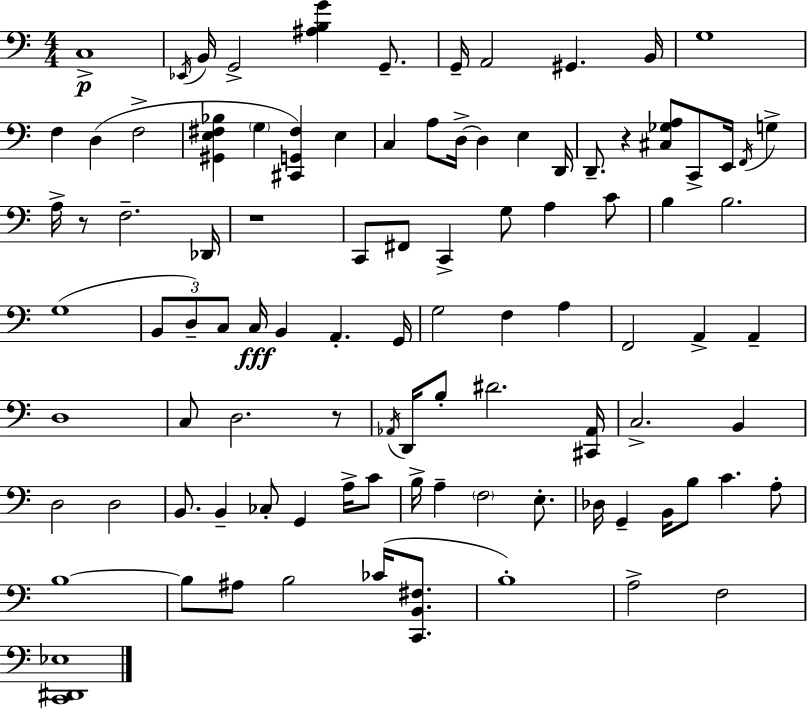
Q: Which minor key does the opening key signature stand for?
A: A minor